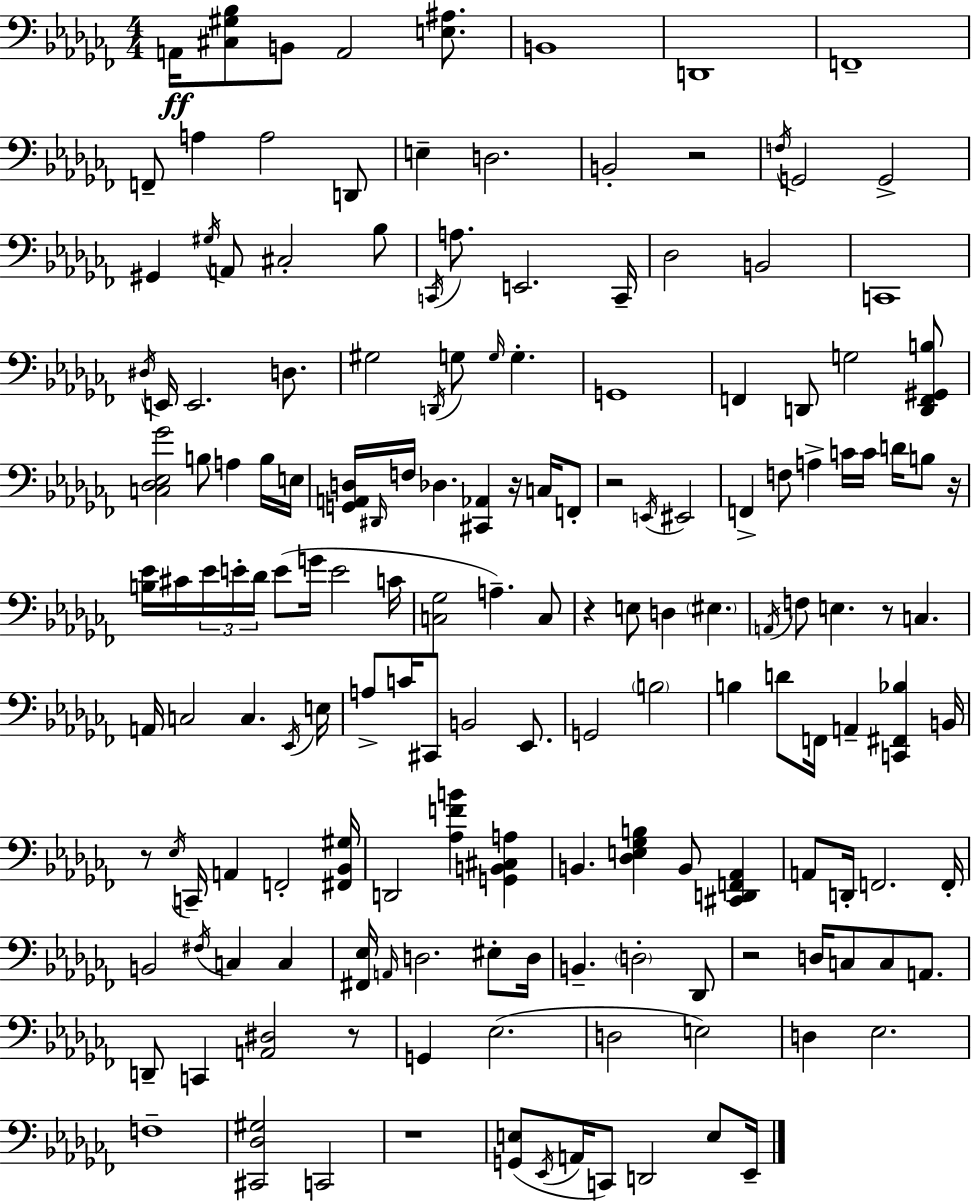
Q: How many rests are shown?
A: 10